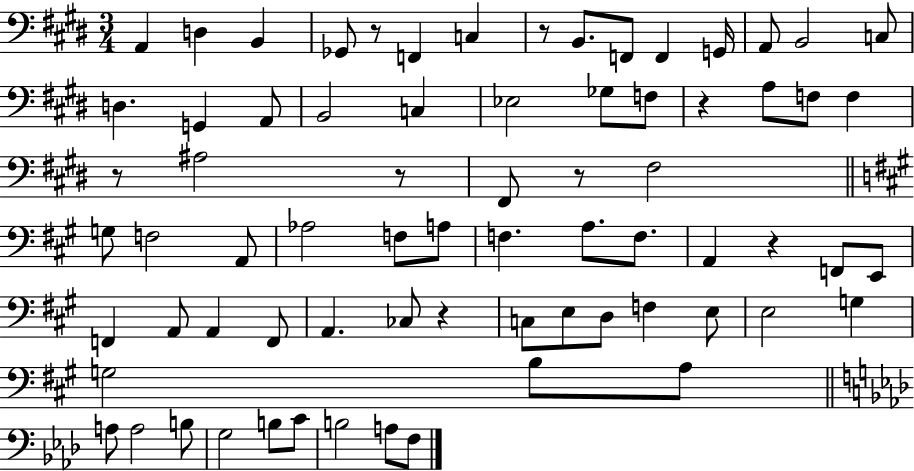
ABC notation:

X:1
T:
M:3/4
L:1/8
K:E clef=bass
A,,2 =D,2 B,,2 | _G,, z =F,,2 =C,2 | z B,,3/2 =F,, =F,,2 =G,,/2 | A,, B,,4 =C, |
=D,3 =G,,2 A,, | B,,4 =C,2 | _E,4 _G, =F, | z2 A, =F, =F,2 |
z ^A,4 z | F,, z F,4 ||
K:A clef=bass
=G, =F,4 A,, | _A,4 =F, =A, | =F,3 A,3/2 =F,3/2 | A,,2 z2 =F,, E,, |
=F,,2 A,, A,,2 =F,, | A,,3 _C, z2 | =C, E, D, =F,2 E, | E,4 =G,2 |
=G,4 B, A, ||
K:Fm clef=bass
=A, =A,4 =B, | G,4 =B, C | =B,4 =A, F, |]